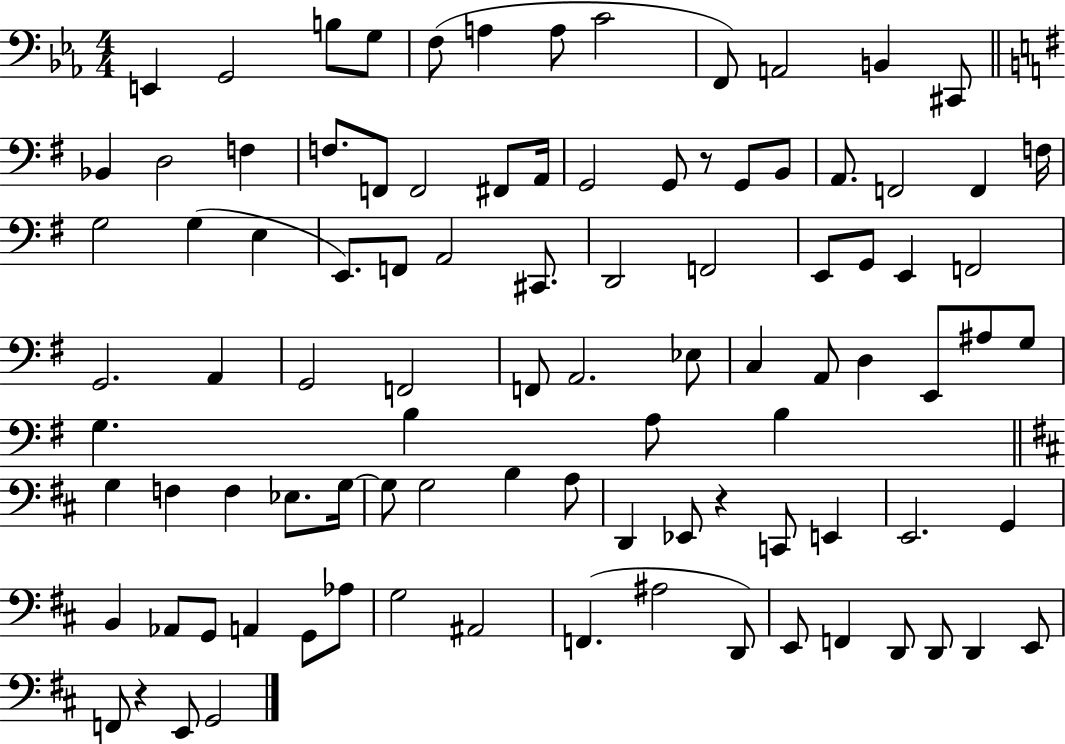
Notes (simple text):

E2/q G2/h B3/e G3/e F3/e A3/q A3/e C4/h F2/e A2/h B2/q C#2/e Bb2/q D3/h F3/q F3/e. F2/e F2/h F#2/e A2/s G2/h G2/e R/e G2/e B2/e A2/e. F2/h F2/q F3/s G3/h G3/q E3/q E2/e. F2/e A2/h C#2/e. D2/h F2/h E2/e G2/e E2/q F2/h G2/h. A2/q G2/h F2/h F2/e A2/h. Eb3/e C3/q A2/e D3/q E2/e A#3/e G3/e G3/q. B3/q A3/e B3/q G3/q F3/q F3/q Eb3/e. G3/s G3/e G3/h B3/q A3/e D2/q Eb2/e R/q C2/e E2/q E2/h. G2/q B2/q Ab2/e G2/e A2/q G2/e Ab3/e G3/h A#2/h F2/q. A#3/h D2/e E2/e F2/q D2/e D2/e D2/q E2/e F2/e R/q E2/e G2/h